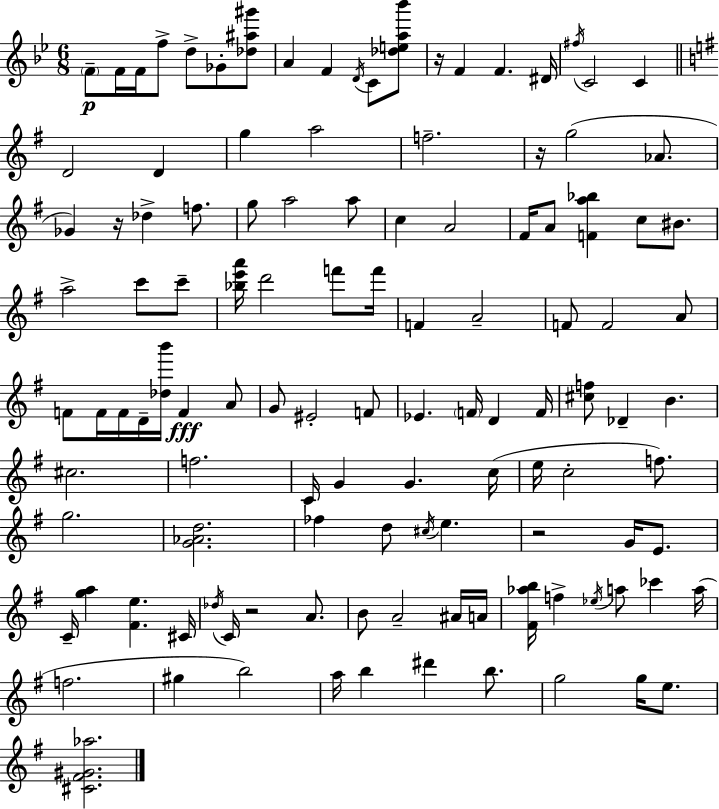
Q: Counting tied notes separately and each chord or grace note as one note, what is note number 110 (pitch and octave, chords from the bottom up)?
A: G5